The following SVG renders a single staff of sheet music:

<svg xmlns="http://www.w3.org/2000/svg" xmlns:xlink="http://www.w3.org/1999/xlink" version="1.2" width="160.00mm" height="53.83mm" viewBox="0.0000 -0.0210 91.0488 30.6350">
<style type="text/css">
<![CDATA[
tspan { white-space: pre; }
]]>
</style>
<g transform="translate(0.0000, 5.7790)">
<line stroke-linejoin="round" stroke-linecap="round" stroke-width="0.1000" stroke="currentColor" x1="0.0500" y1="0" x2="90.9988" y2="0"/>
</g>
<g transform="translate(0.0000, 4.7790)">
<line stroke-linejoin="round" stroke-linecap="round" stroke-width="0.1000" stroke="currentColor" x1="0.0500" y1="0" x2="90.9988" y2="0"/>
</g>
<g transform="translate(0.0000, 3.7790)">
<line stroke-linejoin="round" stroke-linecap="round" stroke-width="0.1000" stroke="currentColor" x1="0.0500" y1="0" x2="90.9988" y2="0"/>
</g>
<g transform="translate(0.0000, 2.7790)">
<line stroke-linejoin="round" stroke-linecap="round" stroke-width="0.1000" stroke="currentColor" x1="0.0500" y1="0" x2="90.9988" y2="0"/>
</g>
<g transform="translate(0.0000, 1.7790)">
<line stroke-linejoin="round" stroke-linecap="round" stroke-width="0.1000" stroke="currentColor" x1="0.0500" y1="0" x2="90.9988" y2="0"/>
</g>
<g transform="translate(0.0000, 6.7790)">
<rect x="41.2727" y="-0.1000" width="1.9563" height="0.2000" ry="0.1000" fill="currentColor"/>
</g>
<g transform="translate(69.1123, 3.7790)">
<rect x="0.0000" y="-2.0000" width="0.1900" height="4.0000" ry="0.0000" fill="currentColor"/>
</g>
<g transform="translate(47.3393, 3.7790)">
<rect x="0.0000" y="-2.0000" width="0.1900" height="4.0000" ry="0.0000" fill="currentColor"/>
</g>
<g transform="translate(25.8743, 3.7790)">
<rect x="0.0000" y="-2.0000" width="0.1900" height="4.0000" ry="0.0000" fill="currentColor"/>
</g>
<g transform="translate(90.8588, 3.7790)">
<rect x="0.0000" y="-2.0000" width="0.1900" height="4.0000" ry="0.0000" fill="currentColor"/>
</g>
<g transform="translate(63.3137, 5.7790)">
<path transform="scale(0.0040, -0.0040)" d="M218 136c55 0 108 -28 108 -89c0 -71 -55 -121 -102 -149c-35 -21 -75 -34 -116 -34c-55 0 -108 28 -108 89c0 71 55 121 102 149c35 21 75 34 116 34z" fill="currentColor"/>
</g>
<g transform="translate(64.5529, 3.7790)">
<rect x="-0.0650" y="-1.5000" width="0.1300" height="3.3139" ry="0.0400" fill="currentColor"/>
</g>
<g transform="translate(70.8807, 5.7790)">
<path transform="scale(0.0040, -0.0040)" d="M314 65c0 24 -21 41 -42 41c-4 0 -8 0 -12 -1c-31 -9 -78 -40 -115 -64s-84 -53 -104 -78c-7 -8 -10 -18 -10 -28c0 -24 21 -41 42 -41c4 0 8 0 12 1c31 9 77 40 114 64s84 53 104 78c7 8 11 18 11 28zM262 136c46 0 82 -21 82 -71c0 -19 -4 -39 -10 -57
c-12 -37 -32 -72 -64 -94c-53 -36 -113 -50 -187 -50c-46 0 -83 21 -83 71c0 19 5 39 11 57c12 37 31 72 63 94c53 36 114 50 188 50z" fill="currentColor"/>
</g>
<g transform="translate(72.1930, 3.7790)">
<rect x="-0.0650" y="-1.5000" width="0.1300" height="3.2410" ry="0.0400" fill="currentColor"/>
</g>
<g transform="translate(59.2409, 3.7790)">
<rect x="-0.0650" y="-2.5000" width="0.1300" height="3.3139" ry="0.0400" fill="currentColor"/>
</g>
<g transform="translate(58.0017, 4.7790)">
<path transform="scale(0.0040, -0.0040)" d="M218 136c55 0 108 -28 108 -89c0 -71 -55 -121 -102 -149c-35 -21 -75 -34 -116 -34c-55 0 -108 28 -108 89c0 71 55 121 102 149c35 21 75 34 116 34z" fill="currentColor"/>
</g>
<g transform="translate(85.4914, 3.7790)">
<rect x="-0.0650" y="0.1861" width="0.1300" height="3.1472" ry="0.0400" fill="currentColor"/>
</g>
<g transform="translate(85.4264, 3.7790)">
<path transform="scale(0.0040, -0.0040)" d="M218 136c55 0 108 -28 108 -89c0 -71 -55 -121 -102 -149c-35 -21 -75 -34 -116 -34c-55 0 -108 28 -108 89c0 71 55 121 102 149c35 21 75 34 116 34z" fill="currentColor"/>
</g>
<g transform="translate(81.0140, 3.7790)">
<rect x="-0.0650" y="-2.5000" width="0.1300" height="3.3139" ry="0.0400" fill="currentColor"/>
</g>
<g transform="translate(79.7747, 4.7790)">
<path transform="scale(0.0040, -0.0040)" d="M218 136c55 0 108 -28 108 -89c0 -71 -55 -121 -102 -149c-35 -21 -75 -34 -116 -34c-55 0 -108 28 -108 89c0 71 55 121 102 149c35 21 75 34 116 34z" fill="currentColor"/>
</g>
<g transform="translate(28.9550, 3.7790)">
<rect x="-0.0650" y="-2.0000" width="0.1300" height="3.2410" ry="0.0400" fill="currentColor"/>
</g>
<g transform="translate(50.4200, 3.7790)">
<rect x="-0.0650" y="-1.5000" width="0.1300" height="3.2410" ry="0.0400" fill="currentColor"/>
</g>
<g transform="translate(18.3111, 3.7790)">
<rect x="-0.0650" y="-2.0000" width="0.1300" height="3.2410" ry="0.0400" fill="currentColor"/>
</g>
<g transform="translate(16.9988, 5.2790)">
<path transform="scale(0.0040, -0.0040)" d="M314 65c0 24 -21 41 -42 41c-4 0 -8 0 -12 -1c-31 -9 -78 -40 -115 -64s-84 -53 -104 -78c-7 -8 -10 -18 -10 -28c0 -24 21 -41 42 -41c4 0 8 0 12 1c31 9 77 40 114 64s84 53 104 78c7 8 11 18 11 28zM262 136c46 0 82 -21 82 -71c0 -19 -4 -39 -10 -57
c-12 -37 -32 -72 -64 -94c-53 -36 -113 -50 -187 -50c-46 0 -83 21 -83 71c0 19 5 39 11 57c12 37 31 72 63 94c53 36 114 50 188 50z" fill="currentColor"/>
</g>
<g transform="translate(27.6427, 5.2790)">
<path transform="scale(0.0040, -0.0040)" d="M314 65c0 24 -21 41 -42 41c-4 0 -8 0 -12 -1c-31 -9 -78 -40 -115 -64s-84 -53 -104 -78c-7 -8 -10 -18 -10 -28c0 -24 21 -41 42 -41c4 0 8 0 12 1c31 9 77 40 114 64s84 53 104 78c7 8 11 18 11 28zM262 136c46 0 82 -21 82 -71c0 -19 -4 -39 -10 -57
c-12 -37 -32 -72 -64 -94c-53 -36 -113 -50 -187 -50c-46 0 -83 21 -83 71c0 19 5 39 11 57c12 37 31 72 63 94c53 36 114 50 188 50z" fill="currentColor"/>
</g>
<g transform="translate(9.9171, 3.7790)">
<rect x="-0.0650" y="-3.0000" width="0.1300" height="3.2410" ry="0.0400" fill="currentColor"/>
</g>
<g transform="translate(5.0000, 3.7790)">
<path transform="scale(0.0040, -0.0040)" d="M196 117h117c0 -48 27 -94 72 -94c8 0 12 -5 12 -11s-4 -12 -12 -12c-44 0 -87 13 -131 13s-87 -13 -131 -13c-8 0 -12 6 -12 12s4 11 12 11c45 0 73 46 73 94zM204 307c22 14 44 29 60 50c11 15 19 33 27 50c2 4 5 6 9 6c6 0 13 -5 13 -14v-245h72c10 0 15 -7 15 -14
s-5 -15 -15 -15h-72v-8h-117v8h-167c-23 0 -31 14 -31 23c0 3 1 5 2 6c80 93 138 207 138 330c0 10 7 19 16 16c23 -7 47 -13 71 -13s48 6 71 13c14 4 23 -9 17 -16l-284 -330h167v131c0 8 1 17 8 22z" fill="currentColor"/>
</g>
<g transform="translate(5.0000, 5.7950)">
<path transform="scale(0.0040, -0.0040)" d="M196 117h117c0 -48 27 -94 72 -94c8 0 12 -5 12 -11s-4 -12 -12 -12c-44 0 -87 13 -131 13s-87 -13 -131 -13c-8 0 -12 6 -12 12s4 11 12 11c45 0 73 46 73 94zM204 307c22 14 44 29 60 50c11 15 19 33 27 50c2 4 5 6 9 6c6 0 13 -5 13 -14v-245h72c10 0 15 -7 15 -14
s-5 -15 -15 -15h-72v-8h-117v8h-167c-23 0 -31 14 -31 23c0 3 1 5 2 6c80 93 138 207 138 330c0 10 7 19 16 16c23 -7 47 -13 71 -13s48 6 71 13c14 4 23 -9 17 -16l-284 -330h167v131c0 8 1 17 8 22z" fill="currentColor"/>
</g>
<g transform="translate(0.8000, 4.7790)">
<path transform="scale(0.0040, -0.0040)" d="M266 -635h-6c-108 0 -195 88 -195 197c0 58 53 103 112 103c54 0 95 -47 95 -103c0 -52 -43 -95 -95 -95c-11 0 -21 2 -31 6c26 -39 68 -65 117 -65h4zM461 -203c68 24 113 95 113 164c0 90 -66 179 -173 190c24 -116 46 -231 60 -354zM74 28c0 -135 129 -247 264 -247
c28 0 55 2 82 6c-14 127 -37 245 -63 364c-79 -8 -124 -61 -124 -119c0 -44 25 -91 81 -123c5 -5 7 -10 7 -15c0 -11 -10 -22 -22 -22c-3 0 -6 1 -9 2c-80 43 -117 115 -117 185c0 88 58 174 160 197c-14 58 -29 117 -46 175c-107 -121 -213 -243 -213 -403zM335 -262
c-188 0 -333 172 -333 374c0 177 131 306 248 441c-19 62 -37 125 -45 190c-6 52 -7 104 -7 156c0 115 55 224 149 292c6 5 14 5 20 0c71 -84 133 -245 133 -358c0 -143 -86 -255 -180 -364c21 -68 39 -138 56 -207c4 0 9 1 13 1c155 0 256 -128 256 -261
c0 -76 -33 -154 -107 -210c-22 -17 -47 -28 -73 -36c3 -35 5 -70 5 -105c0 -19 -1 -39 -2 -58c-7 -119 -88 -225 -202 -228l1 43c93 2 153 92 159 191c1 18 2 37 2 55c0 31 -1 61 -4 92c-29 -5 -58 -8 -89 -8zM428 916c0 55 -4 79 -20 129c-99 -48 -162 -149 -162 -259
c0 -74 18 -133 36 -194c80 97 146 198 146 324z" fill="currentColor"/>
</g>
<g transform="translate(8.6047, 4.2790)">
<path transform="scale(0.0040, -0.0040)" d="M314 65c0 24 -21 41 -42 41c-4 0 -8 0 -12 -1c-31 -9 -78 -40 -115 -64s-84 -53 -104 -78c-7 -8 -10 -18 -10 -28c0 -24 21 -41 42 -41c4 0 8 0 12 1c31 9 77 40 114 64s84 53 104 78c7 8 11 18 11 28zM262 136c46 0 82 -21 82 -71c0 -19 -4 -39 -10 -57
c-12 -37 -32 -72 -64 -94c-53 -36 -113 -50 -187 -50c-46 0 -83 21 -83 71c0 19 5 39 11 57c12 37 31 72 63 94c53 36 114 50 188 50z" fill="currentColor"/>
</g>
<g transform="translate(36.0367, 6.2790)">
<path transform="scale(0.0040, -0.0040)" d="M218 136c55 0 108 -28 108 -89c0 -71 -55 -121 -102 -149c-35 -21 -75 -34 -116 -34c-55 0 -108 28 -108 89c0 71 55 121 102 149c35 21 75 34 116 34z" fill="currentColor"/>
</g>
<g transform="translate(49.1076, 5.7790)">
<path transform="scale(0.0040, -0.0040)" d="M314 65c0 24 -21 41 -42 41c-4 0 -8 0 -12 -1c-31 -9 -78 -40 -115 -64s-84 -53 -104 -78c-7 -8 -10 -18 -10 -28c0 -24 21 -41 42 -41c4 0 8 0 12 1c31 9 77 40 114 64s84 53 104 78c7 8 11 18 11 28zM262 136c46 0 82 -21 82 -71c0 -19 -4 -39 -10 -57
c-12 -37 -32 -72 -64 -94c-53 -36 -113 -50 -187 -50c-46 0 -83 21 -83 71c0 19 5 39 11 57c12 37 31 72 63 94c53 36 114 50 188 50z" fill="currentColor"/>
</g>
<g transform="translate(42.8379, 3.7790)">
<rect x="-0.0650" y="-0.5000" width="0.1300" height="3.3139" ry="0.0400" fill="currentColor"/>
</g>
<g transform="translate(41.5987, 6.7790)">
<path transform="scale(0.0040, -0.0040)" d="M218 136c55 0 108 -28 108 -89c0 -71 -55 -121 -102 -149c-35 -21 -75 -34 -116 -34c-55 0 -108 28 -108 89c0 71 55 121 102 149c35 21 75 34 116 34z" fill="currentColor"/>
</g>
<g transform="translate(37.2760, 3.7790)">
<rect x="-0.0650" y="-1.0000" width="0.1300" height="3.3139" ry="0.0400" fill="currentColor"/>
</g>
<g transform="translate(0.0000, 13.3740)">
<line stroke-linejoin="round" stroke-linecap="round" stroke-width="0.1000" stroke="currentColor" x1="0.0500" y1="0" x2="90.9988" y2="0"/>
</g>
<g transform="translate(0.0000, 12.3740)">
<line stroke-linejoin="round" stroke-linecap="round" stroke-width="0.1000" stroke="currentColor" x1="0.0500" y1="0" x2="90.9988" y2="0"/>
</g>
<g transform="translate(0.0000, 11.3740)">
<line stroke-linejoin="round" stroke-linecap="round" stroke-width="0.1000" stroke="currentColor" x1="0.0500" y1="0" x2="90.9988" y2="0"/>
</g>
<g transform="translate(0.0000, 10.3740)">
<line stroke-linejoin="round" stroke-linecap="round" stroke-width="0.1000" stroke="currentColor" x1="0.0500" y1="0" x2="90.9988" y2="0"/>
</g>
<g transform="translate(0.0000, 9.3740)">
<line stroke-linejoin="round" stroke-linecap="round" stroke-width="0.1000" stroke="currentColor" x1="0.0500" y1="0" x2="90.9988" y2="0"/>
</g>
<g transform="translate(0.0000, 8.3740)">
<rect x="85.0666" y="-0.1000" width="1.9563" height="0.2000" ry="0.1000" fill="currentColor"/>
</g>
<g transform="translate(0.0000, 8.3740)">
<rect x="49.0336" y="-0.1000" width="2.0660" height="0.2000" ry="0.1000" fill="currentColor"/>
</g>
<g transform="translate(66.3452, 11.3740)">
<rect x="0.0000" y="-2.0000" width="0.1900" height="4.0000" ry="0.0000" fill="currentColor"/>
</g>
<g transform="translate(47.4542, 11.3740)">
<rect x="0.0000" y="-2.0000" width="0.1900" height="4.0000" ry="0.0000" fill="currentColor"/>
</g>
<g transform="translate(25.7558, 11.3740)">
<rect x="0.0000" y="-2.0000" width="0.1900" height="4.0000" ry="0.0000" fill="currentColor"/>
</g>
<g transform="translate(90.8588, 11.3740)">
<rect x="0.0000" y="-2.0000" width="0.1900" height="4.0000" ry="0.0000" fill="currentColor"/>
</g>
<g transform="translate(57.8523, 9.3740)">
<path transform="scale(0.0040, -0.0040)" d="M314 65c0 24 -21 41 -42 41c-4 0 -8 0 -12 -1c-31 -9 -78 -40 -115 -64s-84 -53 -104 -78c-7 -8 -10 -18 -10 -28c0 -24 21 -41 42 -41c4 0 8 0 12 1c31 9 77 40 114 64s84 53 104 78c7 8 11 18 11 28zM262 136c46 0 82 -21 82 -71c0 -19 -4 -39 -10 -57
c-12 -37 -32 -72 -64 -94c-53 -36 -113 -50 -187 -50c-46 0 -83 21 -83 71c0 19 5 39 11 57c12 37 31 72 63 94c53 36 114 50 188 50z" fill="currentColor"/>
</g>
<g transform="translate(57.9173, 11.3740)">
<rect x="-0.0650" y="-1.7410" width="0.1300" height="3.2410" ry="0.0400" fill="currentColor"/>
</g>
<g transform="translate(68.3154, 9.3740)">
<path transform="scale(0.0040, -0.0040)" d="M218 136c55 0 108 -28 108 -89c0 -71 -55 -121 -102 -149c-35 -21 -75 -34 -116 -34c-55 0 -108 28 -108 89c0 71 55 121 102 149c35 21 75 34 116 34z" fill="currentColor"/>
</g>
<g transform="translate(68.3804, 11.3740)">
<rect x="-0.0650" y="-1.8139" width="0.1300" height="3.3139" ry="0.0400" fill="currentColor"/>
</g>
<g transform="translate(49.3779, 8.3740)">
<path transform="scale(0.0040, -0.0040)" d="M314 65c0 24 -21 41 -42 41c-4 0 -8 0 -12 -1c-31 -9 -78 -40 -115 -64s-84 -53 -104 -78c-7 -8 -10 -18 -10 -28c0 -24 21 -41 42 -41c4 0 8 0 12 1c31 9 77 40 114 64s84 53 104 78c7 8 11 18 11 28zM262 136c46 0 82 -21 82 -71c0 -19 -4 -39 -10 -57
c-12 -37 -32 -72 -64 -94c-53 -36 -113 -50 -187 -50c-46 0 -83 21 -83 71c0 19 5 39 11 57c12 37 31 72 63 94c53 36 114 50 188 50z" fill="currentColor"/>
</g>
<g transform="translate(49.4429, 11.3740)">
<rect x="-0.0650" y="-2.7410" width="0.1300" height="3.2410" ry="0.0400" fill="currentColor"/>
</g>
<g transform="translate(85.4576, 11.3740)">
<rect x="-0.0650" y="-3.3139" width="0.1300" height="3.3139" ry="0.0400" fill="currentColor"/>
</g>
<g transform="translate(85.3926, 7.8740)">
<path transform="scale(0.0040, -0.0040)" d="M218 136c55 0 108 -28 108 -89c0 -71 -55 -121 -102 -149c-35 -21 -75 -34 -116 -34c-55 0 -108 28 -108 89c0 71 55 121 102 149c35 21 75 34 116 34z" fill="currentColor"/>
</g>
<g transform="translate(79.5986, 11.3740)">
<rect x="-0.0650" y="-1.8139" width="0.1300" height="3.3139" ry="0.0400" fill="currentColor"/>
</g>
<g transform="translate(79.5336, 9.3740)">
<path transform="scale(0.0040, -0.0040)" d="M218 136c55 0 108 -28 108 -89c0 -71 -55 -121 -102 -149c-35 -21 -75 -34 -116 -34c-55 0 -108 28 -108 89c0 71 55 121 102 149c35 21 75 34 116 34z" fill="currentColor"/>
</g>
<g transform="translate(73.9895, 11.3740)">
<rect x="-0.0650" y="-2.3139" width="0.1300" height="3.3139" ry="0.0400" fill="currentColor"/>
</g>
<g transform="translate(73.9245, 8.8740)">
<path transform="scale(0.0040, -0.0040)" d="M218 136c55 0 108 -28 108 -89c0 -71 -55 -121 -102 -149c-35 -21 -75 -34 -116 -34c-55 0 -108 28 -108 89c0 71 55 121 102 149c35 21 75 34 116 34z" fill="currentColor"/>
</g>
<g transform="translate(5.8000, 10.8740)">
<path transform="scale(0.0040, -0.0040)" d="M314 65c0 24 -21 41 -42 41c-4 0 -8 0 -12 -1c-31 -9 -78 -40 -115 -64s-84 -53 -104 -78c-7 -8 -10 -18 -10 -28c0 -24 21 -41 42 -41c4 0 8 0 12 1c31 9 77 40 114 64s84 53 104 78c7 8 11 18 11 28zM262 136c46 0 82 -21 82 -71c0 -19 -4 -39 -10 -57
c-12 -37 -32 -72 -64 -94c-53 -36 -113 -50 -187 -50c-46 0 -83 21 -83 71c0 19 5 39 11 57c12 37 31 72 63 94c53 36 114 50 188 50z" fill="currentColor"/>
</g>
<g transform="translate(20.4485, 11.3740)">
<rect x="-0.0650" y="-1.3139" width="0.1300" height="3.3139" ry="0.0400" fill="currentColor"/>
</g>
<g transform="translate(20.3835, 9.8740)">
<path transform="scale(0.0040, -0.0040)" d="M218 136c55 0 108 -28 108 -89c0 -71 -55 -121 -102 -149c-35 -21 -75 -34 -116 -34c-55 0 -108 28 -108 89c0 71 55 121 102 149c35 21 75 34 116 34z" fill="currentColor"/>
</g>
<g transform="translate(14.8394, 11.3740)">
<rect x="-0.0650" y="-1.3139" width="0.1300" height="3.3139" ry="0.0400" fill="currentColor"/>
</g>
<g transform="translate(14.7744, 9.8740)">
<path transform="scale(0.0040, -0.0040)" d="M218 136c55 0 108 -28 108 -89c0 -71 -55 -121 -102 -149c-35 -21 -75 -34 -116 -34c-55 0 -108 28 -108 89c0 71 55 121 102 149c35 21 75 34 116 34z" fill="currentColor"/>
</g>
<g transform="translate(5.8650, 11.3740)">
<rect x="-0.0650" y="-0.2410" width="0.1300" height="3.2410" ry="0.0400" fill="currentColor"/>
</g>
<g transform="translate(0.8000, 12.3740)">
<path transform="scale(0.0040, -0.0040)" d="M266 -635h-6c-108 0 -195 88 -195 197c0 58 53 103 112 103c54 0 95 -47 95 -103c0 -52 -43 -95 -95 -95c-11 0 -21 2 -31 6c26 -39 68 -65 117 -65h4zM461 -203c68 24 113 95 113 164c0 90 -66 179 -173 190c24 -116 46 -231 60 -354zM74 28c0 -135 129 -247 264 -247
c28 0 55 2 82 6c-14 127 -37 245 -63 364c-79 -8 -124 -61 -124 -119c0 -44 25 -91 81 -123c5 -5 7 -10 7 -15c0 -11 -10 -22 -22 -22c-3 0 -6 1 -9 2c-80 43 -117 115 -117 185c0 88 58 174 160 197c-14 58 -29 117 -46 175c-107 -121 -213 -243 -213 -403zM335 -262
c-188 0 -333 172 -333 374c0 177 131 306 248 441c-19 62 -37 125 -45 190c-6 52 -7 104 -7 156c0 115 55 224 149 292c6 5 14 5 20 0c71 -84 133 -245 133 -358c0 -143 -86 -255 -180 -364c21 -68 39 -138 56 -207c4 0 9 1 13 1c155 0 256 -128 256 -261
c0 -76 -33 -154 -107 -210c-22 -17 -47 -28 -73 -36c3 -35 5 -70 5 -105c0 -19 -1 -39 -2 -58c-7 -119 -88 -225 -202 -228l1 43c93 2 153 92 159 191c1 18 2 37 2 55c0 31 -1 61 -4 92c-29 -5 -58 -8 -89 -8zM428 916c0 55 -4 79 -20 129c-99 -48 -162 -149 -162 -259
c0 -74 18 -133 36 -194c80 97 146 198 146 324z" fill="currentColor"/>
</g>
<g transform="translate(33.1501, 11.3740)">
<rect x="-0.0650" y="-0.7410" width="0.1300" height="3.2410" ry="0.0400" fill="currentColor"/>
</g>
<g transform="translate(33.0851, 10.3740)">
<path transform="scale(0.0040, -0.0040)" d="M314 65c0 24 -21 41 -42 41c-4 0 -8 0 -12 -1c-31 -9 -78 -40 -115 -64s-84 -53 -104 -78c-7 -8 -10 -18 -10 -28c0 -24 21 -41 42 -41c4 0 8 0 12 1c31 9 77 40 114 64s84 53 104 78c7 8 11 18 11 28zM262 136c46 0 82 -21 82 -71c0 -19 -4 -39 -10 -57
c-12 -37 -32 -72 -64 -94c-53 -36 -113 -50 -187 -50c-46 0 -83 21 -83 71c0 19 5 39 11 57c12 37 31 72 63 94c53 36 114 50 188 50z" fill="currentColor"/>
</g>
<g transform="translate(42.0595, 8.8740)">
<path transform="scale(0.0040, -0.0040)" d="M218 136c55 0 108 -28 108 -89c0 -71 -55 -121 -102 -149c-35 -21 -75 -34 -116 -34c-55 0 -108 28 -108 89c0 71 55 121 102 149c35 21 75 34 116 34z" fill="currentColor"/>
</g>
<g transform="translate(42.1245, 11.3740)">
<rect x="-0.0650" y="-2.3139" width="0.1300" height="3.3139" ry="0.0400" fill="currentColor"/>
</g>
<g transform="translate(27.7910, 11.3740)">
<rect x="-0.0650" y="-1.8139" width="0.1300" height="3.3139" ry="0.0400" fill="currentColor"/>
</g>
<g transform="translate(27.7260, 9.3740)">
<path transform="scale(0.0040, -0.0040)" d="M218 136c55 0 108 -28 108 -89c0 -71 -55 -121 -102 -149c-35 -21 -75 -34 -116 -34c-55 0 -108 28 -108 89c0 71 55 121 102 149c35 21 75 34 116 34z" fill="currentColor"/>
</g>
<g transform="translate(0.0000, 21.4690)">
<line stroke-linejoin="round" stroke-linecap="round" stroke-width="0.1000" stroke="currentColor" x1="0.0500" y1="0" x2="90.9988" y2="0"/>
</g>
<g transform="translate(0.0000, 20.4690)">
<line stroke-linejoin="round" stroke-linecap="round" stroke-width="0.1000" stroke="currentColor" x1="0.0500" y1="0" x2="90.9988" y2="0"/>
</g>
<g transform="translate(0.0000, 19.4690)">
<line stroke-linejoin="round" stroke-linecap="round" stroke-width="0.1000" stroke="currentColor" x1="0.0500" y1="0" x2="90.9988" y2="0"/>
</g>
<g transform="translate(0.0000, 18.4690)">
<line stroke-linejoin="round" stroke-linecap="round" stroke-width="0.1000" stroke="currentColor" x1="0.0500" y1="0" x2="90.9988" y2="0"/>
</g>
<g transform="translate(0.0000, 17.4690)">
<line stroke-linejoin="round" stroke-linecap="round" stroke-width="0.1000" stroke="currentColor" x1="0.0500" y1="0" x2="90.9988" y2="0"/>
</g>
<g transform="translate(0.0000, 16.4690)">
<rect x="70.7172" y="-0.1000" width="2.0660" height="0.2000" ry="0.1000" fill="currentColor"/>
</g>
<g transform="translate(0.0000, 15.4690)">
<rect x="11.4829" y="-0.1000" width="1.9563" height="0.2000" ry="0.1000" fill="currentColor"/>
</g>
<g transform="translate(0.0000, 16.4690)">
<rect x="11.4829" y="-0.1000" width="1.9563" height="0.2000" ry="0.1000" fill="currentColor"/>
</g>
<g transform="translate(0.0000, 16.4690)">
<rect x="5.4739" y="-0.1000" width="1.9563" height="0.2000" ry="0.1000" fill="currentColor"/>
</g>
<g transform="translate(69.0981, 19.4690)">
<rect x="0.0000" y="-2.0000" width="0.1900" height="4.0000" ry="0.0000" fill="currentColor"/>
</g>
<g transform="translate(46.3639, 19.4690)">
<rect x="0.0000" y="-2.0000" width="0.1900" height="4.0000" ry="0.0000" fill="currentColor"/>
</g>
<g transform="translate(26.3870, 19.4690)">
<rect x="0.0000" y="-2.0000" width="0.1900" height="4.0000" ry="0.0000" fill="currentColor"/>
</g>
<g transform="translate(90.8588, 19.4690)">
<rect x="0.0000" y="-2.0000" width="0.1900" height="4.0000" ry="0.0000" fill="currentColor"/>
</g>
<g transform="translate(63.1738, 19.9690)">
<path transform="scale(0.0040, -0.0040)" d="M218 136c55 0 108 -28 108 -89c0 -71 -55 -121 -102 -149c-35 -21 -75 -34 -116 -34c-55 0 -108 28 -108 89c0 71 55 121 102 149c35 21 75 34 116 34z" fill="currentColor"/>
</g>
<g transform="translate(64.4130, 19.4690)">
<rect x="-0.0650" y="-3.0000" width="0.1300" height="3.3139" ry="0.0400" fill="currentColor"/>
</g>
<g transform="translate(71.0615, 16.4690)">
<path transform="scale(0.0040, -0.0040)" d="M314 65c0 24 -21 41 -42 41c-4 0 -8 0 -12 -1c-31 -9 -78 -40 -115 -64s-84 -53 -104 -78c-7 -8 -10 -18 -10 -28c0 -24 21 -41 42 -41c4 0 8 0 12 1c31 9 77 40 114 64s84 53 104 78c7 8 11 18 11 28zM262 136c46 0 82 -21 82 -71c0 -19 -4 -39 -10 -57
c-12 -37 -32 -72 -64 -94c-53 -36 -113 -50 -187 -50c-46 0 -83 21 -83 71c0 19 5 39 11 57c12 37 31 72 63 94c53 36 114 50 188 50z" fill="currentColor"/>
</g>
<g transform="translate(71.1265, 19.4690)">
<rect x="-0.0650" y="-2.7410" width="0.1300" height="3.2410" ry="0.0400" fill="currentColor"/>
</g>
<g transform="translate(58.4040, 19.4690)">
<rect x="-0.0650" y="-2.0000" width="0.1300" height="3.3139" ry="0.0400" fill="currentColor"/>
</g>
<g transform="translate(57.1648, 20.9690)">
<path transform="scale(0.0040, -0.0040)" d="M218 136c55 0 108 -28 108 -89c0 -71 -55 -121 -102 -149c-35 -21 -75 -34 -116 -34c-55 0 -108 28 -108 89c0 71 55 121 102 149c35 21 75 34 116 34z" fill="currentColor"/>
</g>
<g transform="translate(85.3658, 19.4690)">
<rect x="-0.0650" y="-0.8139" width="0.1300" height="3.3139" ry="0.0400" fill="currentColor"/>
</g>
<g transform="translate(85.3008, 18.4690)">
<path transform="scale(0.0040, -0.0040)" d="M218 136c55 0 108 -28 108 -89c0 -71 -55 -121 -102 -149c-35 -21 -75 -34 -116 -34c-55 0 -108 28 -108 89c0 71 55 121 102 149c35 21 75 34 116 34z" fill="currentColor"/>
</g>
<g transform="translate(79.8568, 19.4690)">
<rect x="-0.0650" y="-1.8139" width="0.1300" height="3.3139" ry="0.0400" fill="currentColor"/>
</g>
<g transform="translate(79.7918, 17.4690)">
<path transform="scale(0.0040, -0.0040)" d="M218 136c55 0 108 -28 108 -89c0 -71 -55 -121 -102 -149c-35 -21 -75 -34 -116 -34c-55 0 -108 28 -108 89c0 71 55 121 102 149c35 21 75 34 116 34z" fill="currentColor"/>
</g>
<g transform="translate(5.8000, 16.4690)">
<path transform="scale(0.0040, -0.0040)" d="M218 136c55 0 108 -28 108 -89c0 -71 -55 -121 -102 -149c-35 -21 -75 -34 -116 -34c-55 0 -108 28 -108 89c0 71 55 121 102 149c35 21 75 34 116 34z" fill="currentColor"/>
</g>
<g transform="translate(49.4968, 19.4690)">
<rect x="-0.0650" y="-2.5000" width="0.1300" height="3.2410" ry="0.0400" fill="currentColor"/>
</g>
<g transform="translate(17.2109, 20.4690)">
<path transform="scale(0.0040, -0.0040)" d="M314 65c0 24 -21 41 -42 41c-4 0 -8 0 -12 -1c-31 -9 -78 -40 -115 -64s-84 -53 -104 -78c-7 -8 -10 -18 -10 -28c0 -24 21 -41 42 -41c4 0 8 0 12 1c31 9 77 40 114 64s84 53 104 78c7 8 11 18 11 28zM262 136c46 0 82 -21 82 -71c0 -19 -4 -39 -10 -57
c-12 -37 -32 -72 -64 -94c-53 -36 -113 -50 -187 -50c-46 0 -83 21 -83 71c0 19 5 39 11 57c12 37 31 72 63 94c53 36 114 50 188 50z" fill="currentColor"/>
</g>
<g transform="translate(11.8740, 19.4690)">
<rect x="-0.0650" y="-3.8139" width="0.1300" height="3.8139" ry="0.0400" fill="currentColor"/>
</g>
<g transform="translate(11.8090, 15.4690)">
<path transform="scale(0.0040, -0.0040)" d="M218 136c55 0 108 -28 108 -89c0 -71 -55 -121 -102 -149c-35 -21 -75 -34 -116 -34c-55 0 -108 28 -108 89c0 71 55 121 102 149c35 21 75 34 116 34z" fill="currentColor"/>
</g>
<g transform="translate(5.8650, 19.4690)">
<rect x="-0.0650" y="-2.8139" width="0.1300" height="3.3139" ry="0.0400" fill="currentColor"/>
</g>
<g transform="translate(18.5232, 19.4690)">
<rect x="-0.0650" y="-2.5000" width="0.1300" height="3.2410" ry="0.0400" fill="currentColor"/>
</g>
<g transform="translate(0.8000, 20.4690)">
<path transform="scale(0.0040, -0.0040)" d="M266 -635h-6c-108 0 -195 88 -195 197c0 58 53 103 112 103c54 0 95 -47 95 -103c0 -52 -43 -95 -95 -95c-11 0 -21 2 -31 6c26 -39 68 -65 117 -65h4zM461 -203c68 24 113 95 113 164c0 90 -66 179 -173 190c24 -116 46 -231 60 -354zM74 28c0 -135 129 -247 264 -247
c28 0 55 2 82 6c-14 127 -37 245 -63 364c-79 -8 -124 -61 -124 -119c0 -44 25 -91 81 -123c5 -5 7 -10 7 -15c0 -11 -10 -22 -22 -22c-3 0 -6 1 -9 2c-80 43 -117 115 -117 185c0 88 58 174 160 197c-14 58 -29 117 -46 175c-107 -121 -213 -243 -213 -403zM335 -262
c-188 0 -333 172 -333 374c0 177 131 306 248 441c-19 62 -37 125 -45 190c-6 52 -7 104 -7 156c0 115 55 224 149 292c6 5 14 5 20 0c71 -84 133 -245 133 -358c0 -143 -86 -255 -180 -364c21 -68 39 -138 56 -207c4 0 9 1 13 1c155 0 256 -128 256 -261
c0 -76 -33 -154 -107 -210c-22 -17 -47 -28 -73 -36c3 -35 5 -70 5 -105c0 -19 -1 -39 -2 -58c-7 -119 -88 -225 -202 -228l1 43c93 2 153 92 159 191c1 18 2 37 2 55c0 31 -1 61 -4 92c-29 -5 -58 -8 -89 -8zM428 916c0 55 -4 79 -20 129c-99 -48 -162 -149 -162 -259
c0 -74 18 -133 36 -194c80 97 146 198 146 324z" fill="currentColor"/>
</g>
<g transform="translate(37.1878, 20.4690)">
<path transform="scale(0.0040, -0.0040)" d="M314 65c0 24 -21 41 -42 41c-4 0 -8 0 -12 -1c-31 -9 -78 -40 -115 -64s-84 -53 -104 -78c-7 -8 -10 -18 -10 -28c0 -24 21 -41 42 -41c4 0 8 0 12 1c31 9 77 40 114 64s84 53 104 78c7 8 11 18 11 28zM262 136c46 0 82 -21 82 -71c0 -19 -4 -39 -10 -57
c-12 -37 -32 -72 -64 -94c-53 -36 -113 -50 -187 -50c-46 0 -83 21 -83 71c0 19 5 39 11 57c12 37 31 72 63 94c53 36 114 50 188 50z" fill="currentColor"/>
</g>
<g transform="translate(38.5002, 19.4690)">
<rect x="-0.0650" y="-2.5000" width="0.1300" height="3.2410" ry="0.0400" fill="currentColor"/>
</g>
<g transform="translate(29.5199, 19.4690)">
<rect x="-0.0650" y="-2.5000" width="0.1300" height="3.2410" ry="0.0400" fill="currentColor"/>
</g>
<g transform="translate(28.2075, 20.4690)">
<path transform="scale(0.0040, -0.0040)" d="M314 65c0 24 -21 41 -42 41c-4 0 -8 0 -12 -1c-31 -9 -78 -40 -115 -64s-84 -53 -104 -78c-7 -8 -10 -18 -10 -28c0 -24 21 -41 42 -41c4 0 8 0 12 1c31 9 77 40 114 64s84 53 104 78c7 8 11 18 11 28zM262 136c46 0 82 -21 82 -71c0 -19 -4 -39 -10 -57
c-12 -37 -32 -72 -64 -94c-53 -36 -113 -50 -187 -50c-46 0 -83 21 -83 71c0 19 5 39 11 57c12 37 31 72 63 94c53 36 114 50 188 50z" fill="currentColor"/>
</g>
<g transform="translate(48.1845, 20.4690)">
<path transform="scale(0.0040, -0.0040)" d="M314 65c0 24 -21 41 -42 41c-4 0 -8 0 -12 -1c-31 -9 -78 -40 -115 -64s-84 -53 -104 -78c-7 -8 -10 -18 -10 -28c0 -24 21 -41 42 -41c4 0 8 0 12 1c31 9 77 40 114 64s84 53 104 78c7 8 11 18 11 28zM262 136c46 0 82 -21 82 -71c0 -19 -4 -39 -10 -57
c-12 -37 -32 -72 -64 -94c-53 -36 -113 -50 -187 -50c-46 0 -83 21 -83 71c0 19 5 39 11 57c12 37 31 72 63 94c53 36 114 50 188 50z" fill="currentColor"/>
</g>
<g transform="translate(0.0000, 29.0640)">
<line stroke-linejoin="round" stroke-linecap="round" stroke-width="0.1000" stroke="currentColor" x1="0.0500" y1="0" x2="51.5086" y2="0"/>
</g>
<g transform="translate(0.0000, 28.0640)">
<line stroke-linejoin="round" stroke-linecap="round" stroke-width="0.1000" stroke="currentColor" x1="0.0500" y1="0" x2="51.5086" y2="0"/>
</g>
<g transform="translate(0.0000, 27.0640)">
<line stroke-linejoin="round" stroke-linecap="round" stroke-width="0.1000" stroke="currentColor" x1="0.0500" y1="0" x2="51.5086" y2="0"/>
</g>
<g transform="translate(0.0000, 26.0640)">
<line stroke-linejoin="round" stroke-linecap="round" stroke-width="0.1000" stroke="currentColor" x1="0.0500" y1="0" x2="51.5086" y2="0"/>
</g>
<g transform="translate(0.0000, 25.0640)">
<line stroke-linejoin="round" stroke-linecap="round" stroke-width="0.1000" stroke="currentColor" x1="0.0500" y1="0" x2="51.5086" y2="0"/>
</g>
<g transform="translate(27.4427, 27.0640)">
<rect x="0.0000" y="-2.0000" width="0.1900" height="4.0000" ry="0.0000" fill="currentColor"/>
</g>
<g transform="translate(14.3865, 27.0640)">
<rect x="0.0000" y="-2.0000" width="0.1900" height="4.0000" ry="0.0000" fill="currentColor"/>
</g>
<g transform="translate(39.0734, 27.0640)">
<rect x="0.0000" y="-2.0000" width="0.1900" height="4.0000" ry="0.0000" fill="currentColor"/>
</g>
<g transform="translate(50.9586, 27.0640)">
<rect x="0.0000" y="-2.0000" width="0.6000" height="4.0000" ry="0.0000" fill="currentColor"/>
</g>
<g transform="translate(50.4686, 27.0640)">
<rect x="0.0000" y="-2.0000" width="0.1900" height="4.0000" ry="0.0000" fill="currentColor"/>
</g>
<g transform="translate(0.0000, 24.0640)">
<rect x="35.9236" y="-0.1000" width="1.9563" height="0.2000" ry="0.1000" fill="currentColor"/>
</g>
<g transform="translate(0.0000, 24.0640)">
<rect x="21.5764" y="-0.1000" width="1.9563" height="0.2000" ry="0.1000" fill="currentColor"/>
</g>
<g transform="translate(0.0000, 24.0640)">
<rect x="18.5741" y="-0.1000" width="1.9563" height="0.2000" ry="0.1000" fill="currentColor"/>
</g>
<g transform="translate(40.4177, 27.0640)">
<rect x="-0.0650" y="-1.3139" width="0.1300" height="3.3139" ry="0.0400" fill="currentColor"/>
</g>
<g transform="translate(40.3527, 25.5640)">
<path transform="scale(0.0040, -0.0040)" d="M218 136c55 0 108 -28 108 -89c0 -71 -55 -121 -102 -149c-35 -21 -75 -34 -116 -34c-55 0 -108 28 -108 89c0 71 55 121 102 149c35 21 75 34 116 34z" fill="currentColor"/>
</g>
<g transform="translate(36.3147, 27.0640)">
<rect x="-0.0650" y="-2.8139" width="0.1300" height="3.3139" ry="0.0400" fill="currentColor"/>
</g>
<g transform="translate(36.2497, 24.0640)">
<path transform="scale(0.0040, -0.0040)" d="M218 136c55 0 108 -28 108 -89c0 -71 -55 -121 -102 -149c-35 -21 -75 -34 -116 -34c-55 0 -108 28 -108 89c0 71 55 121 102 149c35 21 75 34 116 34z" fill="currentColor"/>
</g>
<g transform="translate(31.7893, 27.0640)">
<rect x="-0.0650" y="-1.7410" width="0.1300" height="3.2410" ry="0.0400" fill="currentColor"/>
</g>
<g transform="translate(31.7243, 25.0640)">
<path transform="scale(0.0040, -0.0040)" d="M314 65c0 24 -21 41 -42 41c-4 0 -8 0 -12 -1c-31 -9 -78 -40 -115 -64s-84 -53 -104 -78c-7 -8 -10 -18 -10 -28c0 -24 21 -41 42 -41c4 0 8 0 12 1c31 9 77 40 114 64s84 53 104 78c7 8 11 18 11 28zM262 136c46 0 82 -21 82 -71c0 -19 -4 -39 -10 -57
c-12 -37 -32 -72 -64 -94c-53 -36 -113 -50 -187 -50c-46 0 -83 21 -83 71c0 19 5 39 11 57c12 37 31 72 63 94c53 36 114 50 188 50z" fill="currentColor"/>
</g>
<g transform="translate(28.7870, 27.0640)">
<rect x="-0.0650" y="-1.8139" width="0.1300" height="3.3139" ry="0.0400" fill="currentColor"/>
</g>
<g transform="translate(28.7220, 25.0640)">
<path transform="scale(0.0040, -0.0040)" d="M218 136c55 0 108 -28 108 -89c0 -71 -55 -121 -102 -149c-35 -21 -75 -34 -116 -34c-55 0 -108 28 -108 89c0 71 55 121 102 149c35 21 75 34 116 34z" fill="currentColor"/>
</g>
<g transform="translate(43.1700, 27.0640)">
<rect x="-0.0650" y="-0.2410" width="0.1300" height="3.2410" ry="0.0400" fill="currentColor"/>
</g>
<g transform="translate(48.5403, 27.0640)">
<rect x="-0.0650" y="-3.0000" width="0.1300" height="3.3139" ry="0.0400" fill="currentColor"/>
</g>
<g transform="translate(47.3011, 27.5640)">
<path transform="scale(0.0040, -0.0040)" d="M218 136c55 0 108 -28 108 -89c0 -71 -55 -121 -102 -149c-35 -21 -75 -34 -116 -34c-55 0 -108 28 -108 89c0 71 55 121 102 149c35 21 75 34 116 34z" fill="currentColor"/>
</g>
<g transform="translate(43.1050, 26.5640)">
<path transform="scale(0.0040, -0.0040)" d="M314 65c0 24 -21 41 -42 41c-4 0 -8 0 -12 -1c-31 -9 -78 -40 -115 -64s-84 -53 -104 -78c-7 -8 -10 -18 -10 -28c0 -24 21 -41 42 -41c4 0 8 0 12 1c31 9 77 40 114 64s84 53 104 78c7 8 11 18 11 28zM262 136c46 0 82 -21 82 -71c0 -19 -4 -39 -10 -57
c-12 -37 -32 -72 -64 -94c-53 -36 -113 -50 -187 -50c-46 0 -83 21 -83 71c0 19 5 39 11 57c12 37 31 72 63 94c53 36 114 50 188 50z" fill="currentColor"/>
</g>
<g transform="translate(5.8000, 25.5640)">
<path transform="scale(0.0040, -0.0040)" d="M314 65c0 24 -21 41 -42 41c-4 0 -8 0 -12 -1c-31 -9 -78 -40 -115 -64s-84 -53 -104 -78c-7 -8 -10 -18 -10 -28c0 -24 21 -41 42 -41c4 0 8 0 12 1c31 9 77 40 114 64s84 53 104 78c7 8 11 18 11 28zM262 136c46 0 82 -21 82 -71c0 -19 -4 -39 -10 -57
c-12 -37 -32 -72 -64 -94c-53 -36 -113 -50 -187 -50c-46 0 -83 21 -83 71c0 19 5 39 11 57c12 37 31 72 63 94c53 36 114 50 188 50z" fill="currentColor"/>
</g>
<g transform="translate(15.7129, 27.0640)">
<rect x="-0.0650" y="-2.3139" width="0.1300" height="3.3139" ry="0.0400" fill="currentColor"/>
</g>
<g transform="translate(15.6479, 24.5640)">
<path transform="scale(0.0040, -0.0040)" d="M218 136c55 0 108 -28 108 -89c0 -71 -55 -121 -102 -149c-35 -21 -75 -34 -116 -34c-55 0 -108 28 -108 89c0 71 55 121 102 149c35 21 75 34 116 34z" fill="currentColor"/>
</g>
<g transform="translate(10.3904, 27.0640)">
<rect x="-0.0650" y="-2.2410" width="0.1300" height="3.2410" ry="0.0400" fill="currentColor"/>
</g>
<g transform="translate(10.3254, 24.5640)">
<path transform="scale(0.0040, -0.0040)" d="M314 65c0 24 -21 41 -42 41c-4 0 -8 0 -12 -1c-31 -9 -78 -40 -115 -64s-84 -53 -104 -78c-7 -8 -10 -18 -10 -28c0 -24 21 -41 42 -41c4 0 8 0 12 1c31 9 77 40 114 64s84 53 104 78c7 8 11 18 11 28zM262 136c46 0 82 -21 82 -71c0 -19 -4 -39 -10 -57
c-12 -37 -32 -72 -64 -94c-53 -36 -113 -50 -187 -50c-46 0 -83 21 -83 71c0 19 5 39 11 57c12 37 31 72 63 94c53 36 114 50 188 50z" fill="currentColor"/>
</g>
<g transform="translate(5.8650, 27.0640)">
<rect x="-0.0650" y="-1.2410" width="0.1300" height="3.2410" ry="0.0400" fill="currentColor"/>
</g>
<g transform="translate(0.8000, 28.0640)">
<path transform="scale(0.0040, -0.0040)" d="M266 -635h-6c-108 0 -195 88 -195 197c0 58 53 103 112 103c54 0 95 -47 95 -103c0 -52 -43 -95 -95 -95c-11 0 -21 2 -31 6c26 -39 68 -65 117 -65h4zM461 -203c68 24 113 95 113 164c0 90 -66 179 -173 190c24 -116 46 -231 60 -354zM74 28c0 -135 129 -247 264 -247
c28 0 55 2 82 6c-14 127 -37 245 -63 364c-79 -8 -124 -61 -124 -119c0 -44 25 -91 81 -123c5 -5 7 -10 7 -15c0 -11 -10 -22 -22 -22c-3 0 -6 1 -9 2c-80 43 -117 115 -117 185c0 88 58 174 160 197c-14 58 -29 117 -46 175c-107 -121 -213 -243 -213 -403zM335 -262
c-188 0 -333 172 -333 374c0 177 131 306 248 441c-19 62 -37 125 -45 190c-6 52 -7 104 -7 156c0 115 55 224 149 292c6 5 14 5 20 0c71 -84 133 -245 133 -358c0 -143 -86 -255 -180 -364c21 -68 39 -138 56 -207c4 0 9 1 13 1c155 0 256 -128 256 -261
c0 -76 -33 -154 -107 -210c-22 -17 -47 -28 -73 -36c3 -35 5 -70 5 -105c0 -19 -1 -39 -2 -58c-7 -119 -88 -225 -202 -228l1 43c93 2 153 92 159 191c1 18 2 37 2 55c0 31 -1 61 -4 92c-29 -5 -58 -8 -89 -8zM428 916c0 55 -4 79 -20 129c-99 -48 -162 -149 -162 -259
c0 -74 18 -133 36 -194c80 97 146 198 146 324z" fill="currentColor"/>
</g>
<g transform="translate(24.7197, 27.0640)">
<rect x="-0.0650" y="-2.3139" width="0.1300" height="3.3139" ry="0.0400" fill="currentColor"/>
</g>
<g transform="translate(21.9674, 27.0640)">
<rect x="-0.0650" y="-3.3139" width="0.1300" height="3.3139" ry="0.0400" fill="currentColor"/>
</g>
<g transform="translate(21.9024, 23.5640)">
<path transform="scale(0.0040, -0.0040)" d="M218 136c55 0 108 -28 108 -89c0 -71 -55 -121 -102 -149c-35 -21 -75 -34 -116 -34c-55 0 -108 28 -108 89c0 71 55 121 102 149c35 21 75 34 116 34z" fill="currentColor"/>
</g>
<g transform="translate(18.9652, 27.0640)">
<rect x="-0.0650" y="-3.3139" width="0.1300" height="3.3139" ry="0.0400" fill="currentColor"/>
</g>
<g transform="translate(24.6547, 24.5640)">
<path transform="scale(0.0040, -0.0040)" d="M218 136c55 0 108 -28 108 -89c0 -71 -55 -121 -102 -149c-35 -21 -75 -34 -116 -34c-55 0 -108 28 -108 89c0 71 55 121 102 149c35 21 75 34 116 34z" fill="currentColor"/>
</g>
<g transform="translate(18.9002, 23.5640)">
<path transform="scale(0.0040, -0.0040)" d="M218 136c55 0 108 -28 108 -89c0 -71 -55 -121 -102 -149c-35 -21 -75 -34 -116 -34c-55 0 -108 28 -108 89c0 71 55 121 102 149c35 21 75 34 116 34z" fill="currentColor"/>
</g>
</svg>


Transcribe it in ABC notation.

X:1
T:
M:4/4
L:1/8
K:C
A4 F4 | F4 D2 C2 | E4 G2 E2 | E4 G2 B2 |
c4 e2 e2 | f2 d4 g2 | a4 f4 | f2 g2 f2 b2 |
a2 c'2 G4 | G4 G4 | G4 F2 A2 | a4 f2 d2 |
e4 g4 | g2 b2 b2 g2 | f2 f4 a2 | e2 c4 A2 |]